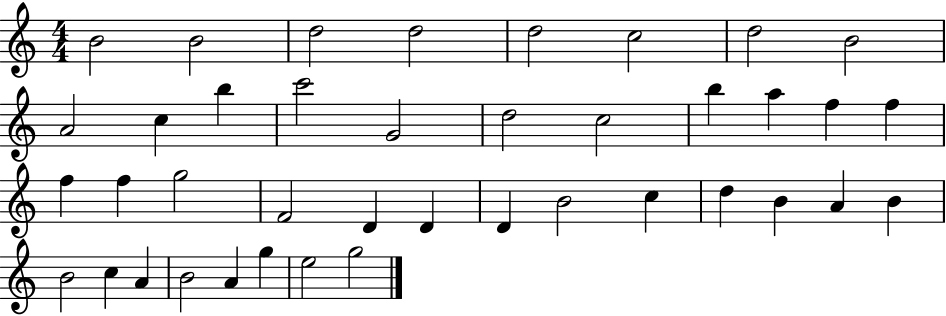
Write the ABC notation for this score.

X:1
T:
M:4/4
L:1/8
K:C
B4 B4 | d4 d4 | d4 c4 | d4 B4 |
A4 c2 b2 | c'4 G4 | d4 c4 | b2 a2 f2 f2 |
f2 f2 g4 | F4 D2 D2 | D2 B4 c2 | d2 B2 A2 B2 |
B4 c2 A2 | B4 A2 g2 | e4 g4 |]